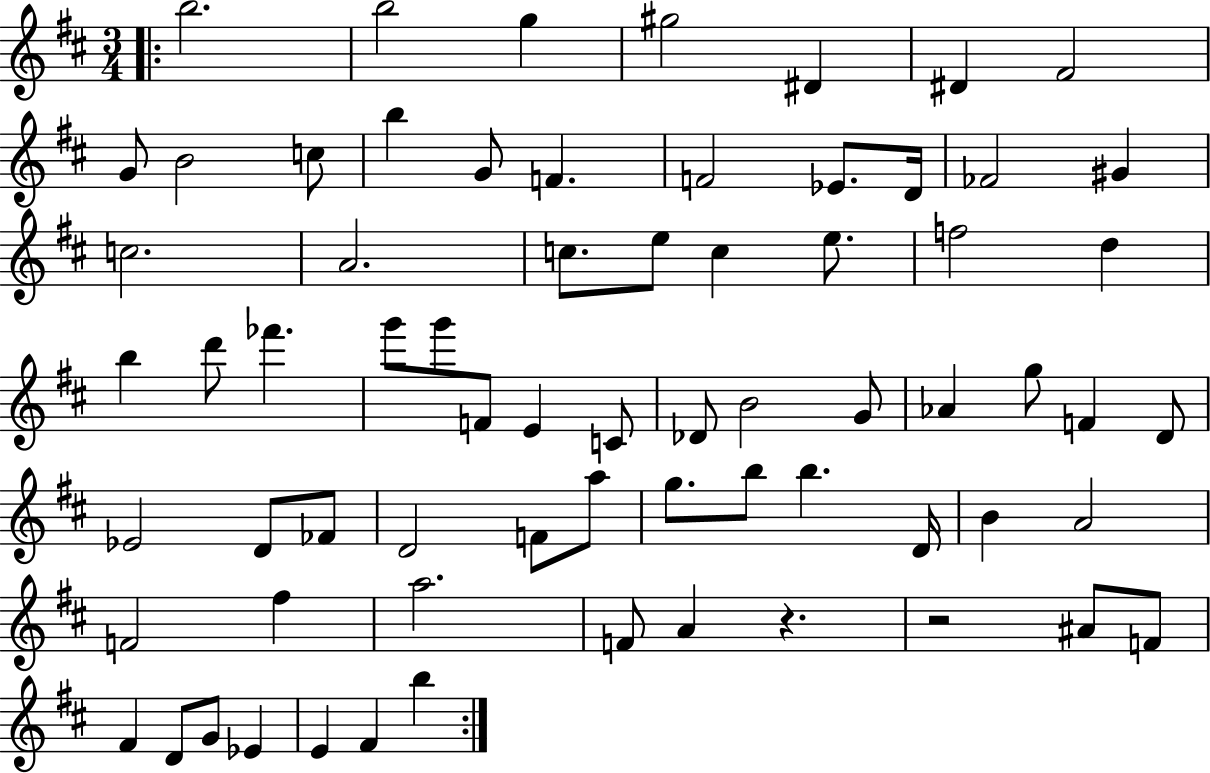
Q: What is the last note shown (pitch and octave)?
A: B5